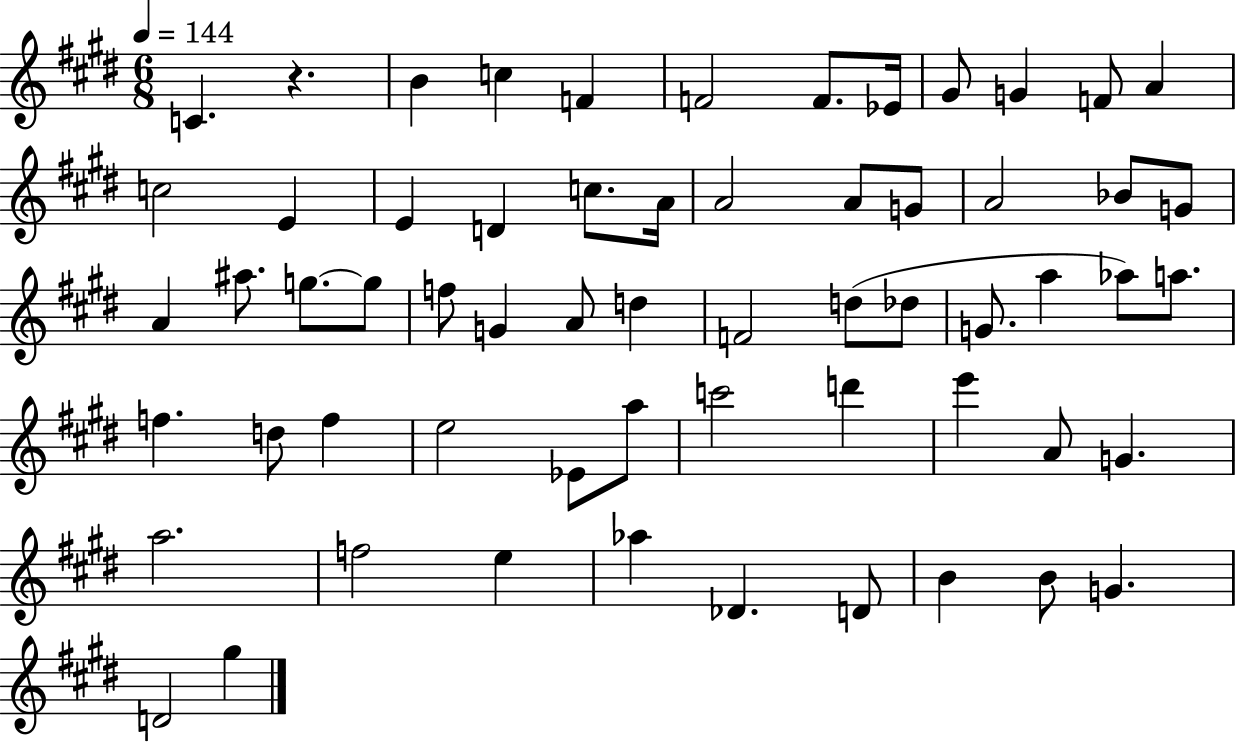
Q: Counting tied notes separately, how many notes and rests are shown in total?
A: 61